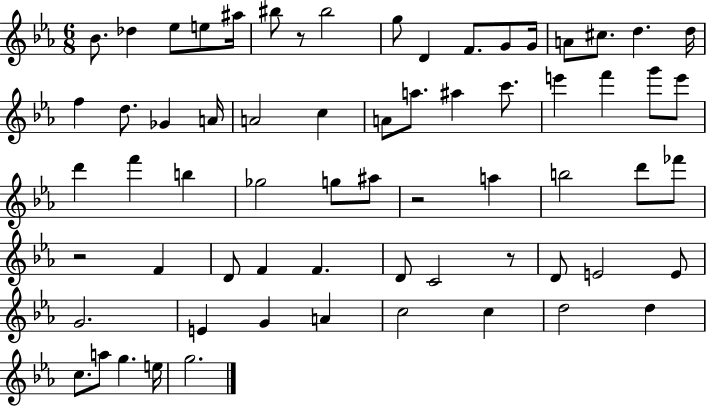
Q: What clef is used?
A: treble